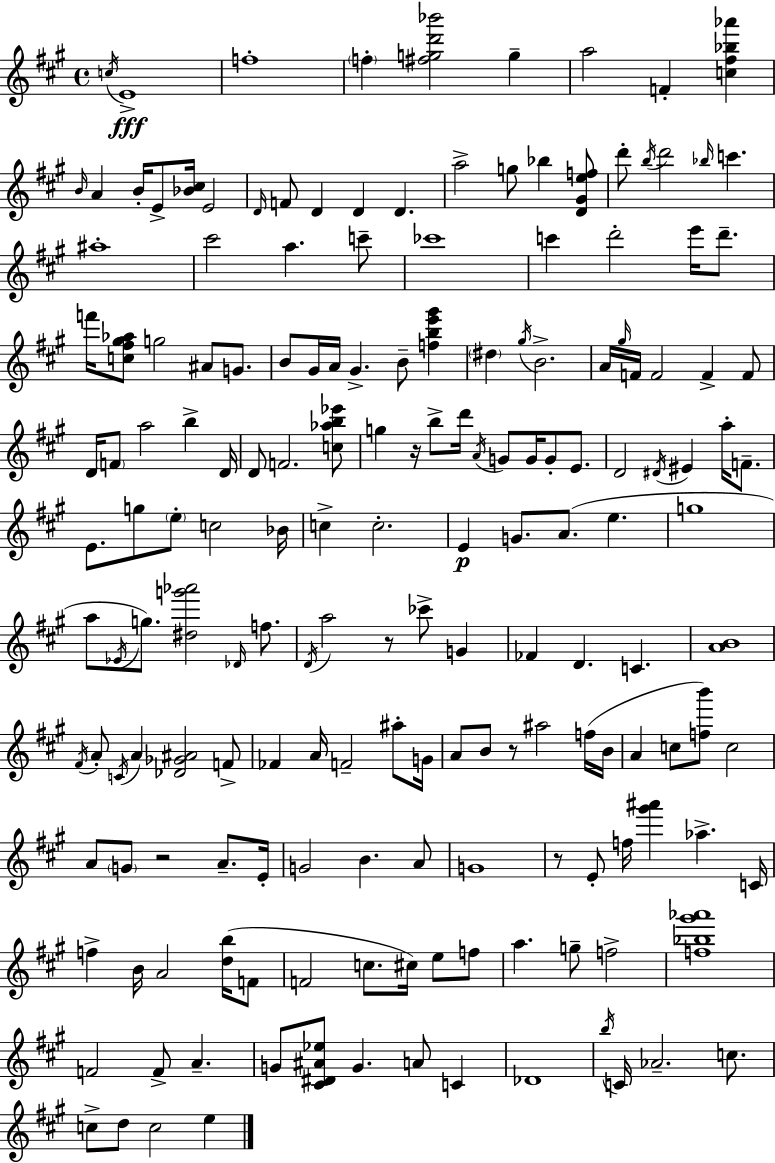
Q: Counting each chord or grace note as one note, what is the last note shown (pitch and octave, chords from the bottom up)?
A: E5